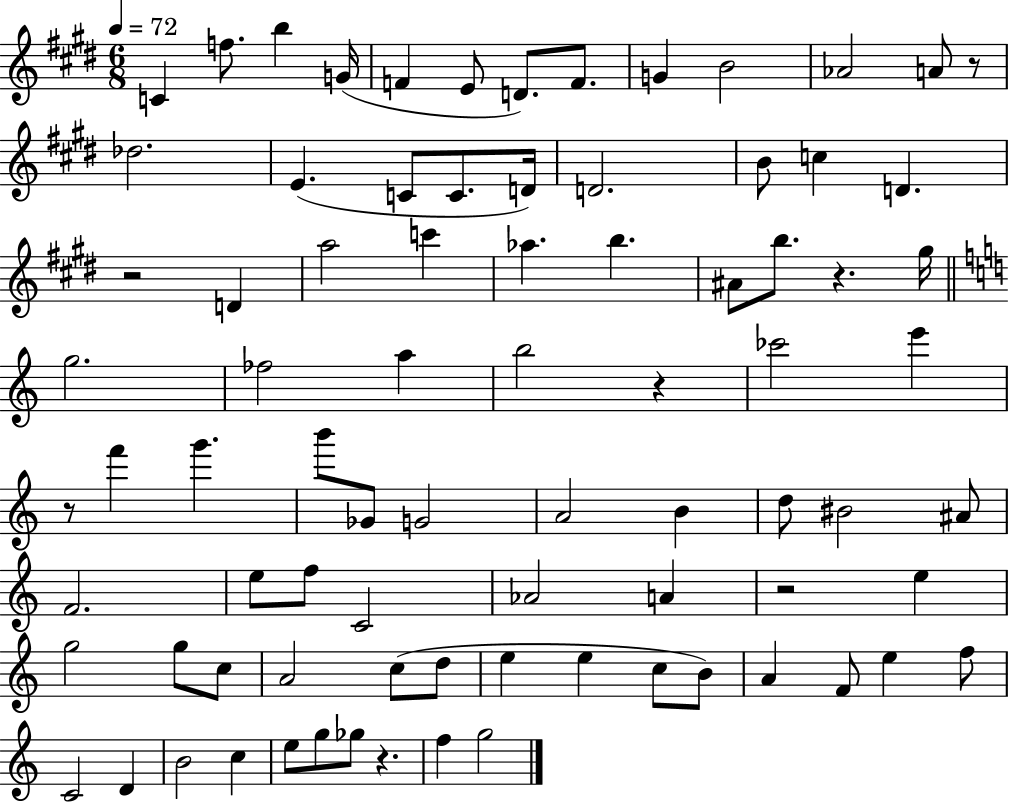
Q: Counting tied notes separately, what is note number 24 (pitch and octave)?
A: C6